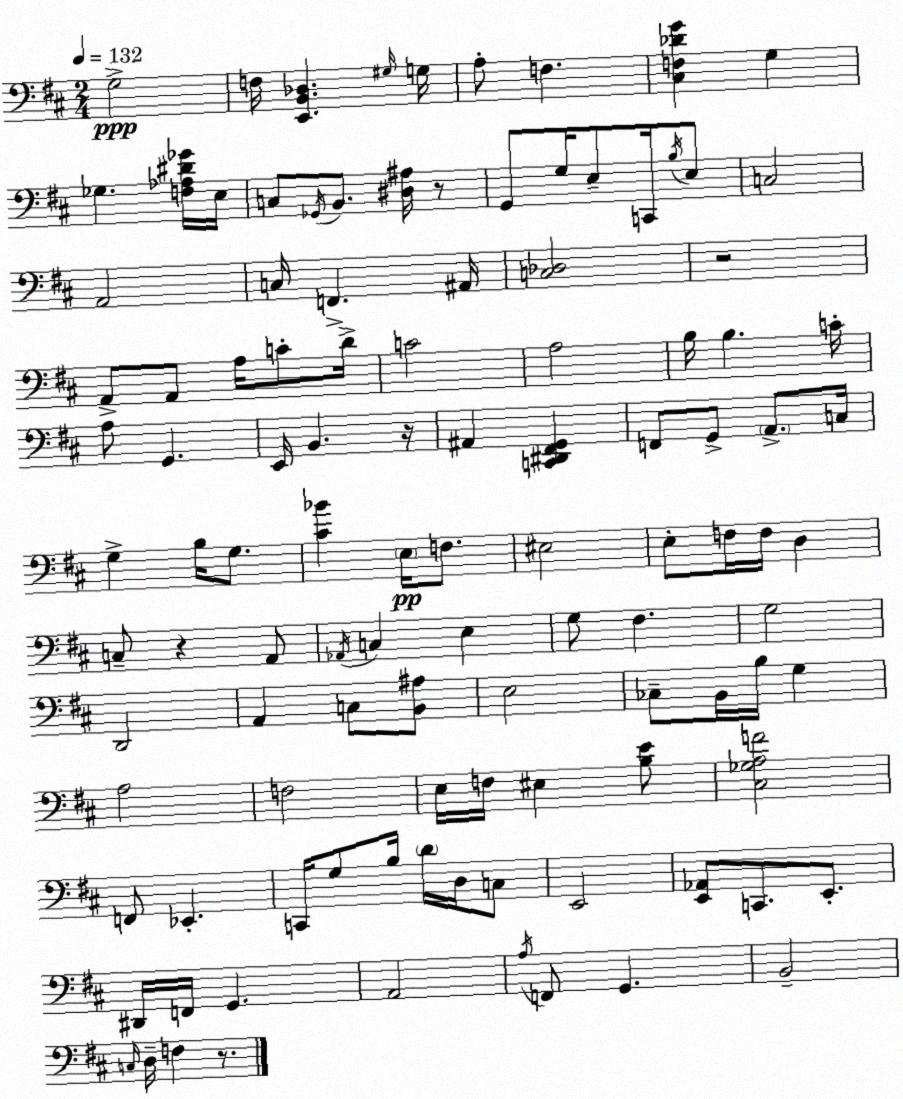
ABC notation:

X:1
T:
M:2/4
L:1/8
Q:1/4=132
K:D clef=bass
!ppp!!accent!G,4 | =F,/2 [E,,B,,_D,]3 {^G,/2} =G,/2 | .A, =F,3 | [C,=F,_DG]2 G,2 |
_G,3 [=F,_A,^D_G]/2 E,/2 | =C, {/_G,,/2} B,,3/2 [^D,^A,]/2 z | G,, G,/2 !tenuto!E, =C,,/2 {/B,/2} E, | =C,4 |
A,,4 | =C,/2 !accent!=F,,3 ^A,,/2 | [=C,_D,]4 | z4 |
!accent!A,, A,, A,/2 .=C !accent!D/2 | =C4 | A,4 | B,/2 B,3 .=C/2 |
A, G,,3 | E,,/2 B,,3 z/2 | ^A,,2 [=C,,^D,,F,,G,,]2 | =F,, !accent!G,, !accent!A,,3/2 =C,/2 |
!accent!G,2 B,/2 G,3/2 | [C_B]2 !pp!E,/2 =F,3/2 | ^E,4 | .E, =F,/2 =F,/2 D,2 |
!tenuto!=C, z2 A,, | {/_A,,/2} =C,2 E,2 | G, F,3 | G,4 |
D,,4 | A,,2 =C, [B,,^A,] | E,4 | !tenuto!_C, B,,/2 B,/2 G,2 |
A,4 | =F,4 | E,/2 =F,/2 ^E,2 [B,=E] | [C,_G,A,=F]4 |
=F,, ._E,,3 | =C,,/2 G, B,/2 D/2 D,/2 =C, | E,,4 | [E,,_A,,] =C,,3/2 .E,,3/2 |
^D,,/2 =F,,/2 G,,3 | A,,4 | {/A,/2} =F,, G,,3 | !tenuto!B,,4 |
{=C,/2} !tenuto!D,/2 =F,2 z3/2 |]